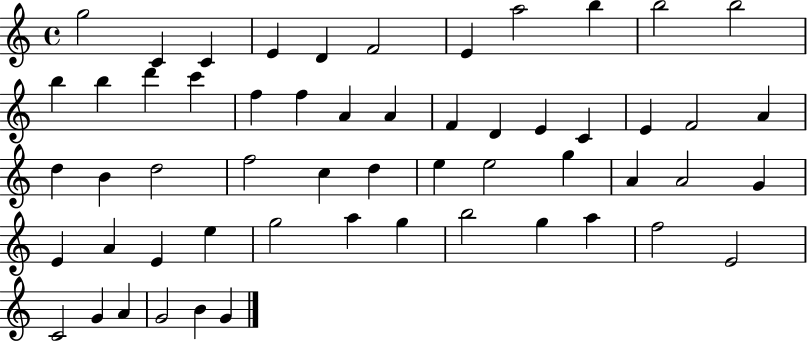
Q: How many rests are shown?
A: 0